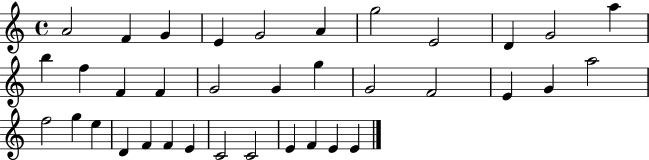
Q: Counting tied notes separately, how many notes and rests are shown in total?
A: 36